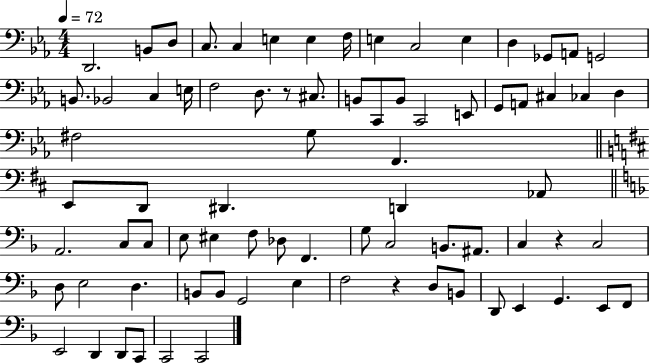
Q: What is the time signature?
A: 4/4